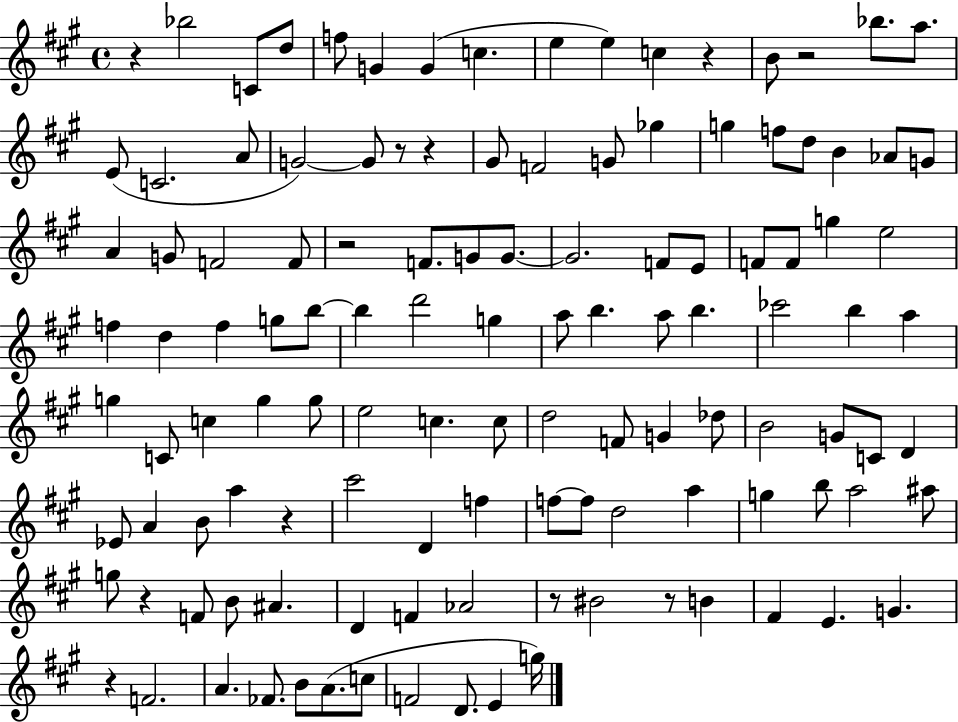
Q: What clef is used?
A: treble